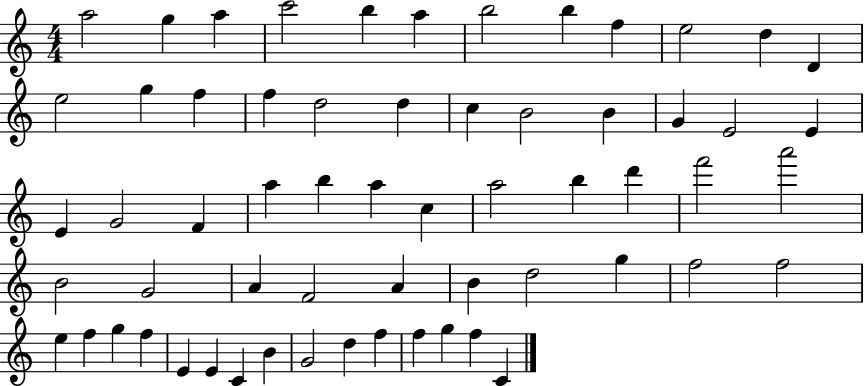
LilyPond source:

{
  \clef treble
  \numericTimeSignature
  \time 4/4
  \key c \major
  a''2 g''4 a''4 | c'''2 b''4 a''4 | b''2 b''4 f''4 | e''2 d''4 d'4 | \break e''2 g''4 f''4 | f''4 d''2 d''4 | c''4 b'2 b'4 | g'4 e'2 e'4 | \break e'4 g'2 f'4 | a''4 b''4 a''4 c''4 | a''2 b''4 d'''4 | f'''2 a'''2 | \break b'2 g'2 | a'4 f'2 a'4 | b'4 d''2 g''4 | f''2 f''2 | \break e''4 f''4 g''4 f''4 | e'4 e'4 c'4 b'4 | g'2 d''4 f''4 | f''4 g''4 f''4 c'4 | \break \bar "|."
}